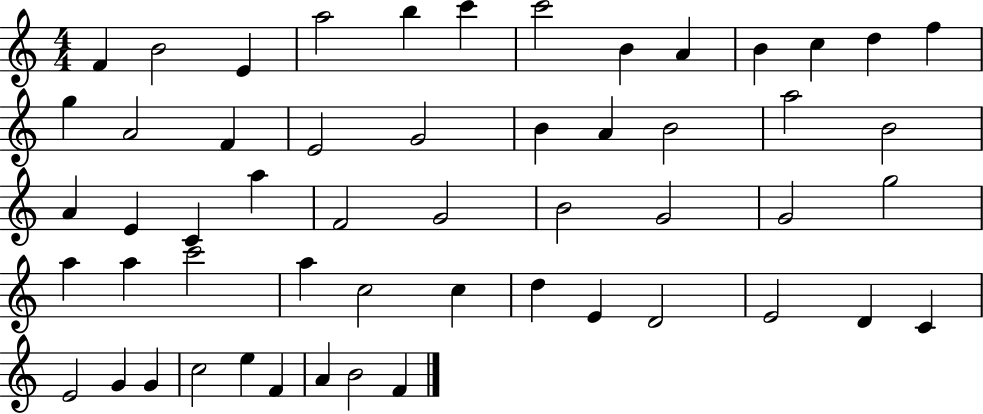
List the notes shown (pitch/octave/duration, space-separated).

F4/q B4/h E4/q A5/h B5/q C6/q C6/h B4/q A4/q B4/q C5/q D5/q F5/q G5/q A4/h F4/q E4/h G4/h B4/q A4/q B4/h A5/h B4/h A4/q E4/q C4/q A5/q F4/h G4/h B4/h G4/h G4/h G5/h A5/q A5/q C6/h A5/q C5/h C5/q D5/q E4/q D4/h E4/h D4/q C4/q E4/h G4/q G4/q C5/h E5/q F4/q A4/q B4/h F4/q